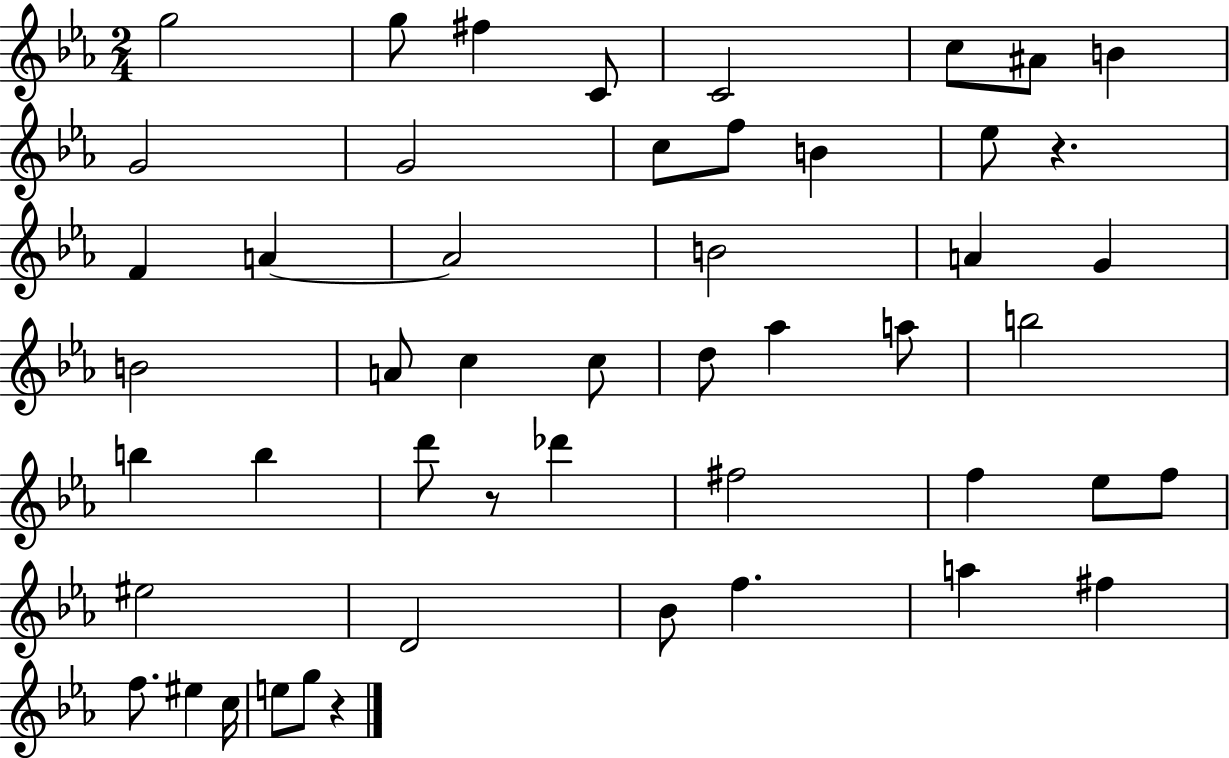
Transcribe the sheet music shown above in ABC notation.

X:1
T:
M:2/4
L:1/8
K:Eb
g4 | g ^f2 C | C4 | c ^A =B2 |
G4 | G4 | c f =B2 | e z3 |
F2 =A2- | =A4 | =B4 | =A2 G2 |
=B4 | =A c2 c | d a2 =a | =b4 |
=b2 =b2 | d' z _d'2 | ^f4 | f2 e f |
^e4 | D4 | B f3 | =a2 ^f2 |
f3/2 ^e2 c/2 | =e g z2 |]